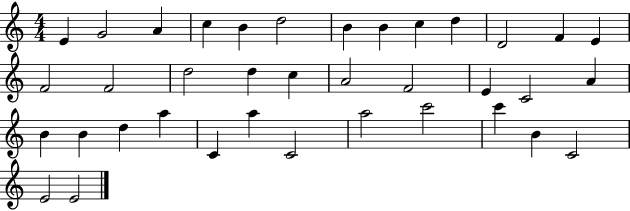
{
  \clef treble
  \numericTimeSignature
  \time 4/4
  \key c \major
  e'4 g'2 a'4 | c''4 b'4 d''2 | b'4 b'4 c''4 d''4 | d'2 f'4 e'4 | \break f'2 f'2 | d''2 d''4 c''4 | a'2 f'2 | e'4 c'2 a'4 | \break b'4 b'4 d''4 a''4 | c'4 a''4 c'2 | a''2 c'''2 | c'''4 b'4 c'2 | \break e'2 e'2 | \bar "|."
}